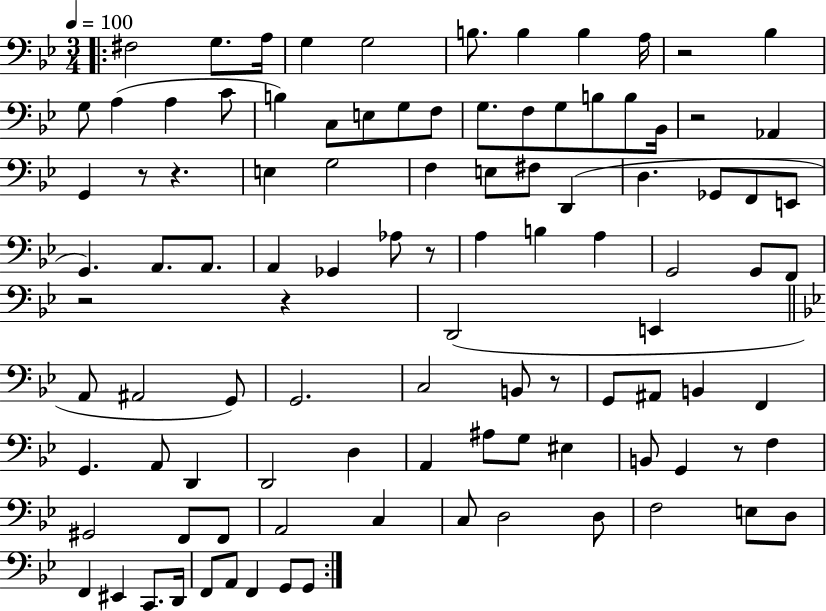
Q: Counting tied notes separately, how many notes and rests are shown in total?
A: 102